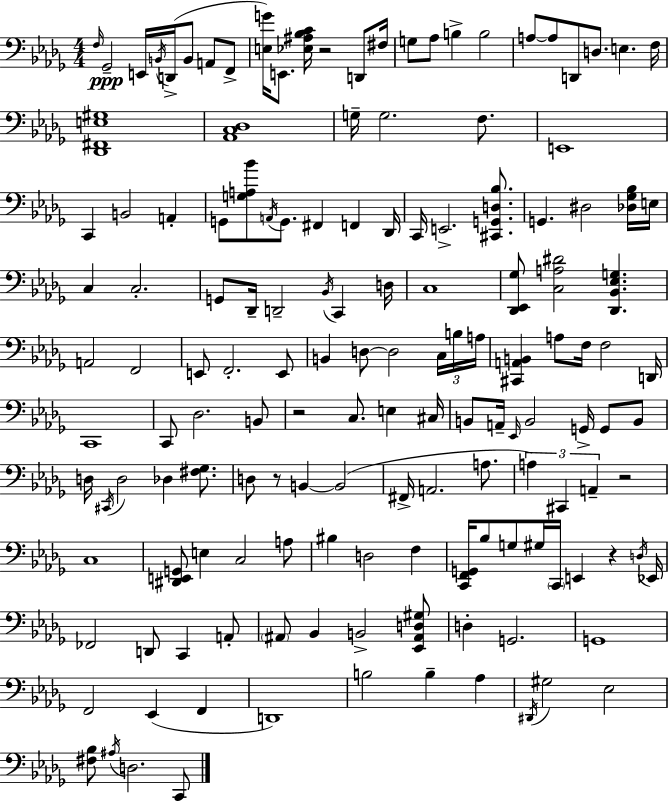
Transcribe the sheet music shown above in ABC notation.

X:1
T:
M:4/4
L:1/8
K:Bbm clef=bass
{F,/2} !ppp!!tenuto!G,,4 =E,,/2 {/=B,,/2} (!accent!=D,,/2 =B,, =A,, !accent!F,, | [=E,=G]/2) =E,,3/2 [_E,^A,B,C]/2 z4 =D,, ^F,/2 | =G, A, !accent!=B,2 =B,4 | =A,- =A, =D,, =D,3/2 =E,3 F,/2 |
[D,,^F,,=E,^G,]8 | [A,,C,D,]8 | !tenuto!=G,/2 =G,6 F,3/2 | =E,,8 |
C,,2 =B,,4 .=A,,2 | =G,, [=G,=A,B] {/=A,,/2} =G,,3/2 ^F,,2 =F,,2 D,,/2 | C,,/2 !accent!=E,,6 [^C,,=G,,=D,B,]3/2 | =G,,3 ^D,4 [_D,_G,B,]/2 =E,/2 |
C,2 .C,6 | =G,, !tenuto!D,,/2 !tenuto!=D,,4 {/B,,/2} C,,2 =D,/2 | C,8 | [D,,E,,G,] [C,=A,^D]4 [_D,,B,,E,=G,]3 |
=A,,4 F,,4 | =E,, .F,,6 =E,, | =B,,2 =D,- =D,4 (3C,/2 =B,/2 =A,/2 | [^C,,=A,,=B,,]2 =A, F,/2 F,4 =D,,/2 |
C,,8 | C,, D,6 =B,, | z4 C,3/2 =E,2 ^C,/2 | =B,, !tenuto!=A,,/2 {E,,/2} =B,,4 !accent!=G,,/2 =G,, =B,, |
=D,/2 {/^C,,/2} =D,4 _D,2 [^F,G,]3/2 | =D, z =B,,2- (=B,,4 | !accent!^F,,/2 =A,,6 =A,3/2 | (3=A,2) ^C,,2 !tenuto!=A,,2 z4 |
C,8 | [^D,,=E,,=G,,] =E,2 C,4 =A, | ^B,2 =D,4 F,2 | [C,,F,,=G,,]/2 B, =G, ^G,/2 C,,/2 =E,,2 z2 {/=D,/2} _E,,/2 |
_F,,4 =D,, C,,2 .=A,, | ^A,, B,,2 !accent!=B,,4 [E,,^A,,=D,^G,] | .=D,2 =G,,6 | =G,,8 |
F,,4 (E,,2 F,,2 | =D,,8) | =B,4 !tenuto!=B,2 A,2 | {/^D,,/2} ^G,4 E,4 |
[^F,B,] {/^A,/2} =D,6 C,, |]